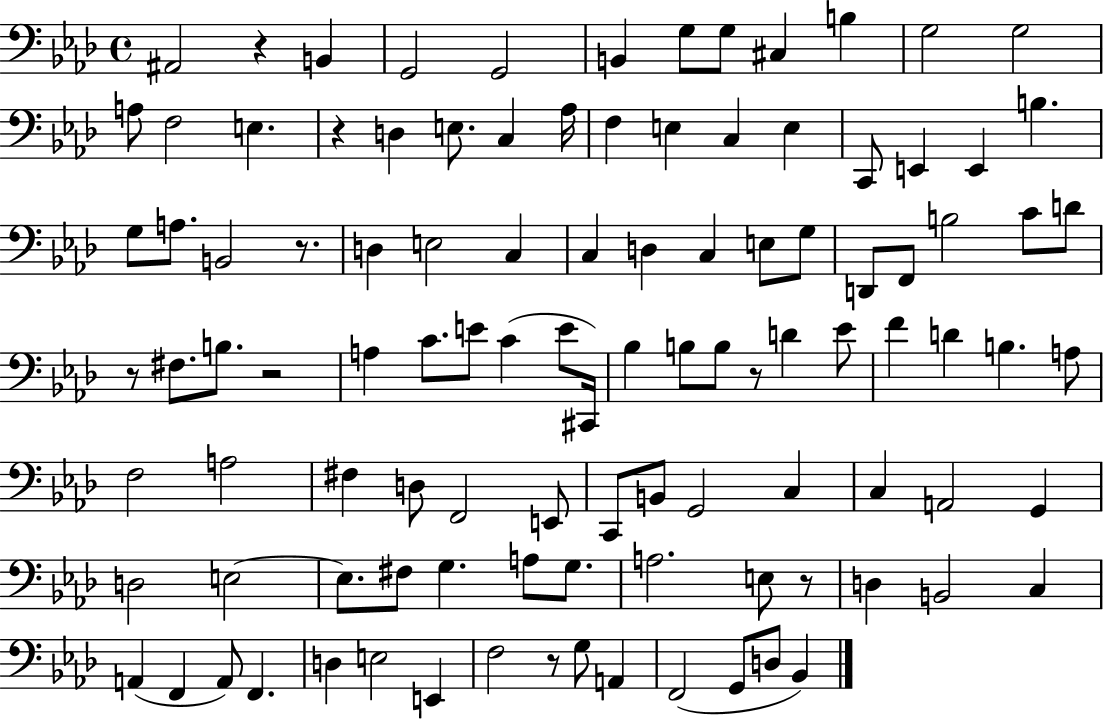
A#2/h R/q B2/q G2/h G2/h B2/q G3/e G3/e C#3/q B3/q G3/h G3/h A3/e F3/h E3/q. R/q D3/q E3/e. C3/q Ab3/s F3/q E3/q C3/q E3/q C2/e E2/q E2/q B3/q. G3/e A3/e. B2/h R/e. D3/q E3/h C3/q C3/q D3/q C3/q E3/e G3/e D2/e F2/e B3/h C4/e D4/e R/e F#3/e. B3/e. R/h A3/q C4/e. E4/e C4/q E4/e C#2/s Bb3/q B3/e B3/e R/e D4/q Eb4/e F4/q D4/q B3/q. A3/e F3/h A3/h F#3/q D3/e F2/h E2/e C2/e B2/e G2/h C3/q C3/q A2/h G2/q D3/h E3/h E3/e. F#3/e G3/q. A3/e G3/e. A3/h. E3/e R/e D3/q B2/h C3/q A2/q F2/q A2/e F2/q. D3/q E3/h E2/q F3/h R/e G3/e A2/q F2/h G2/e D3/e Bb2/q